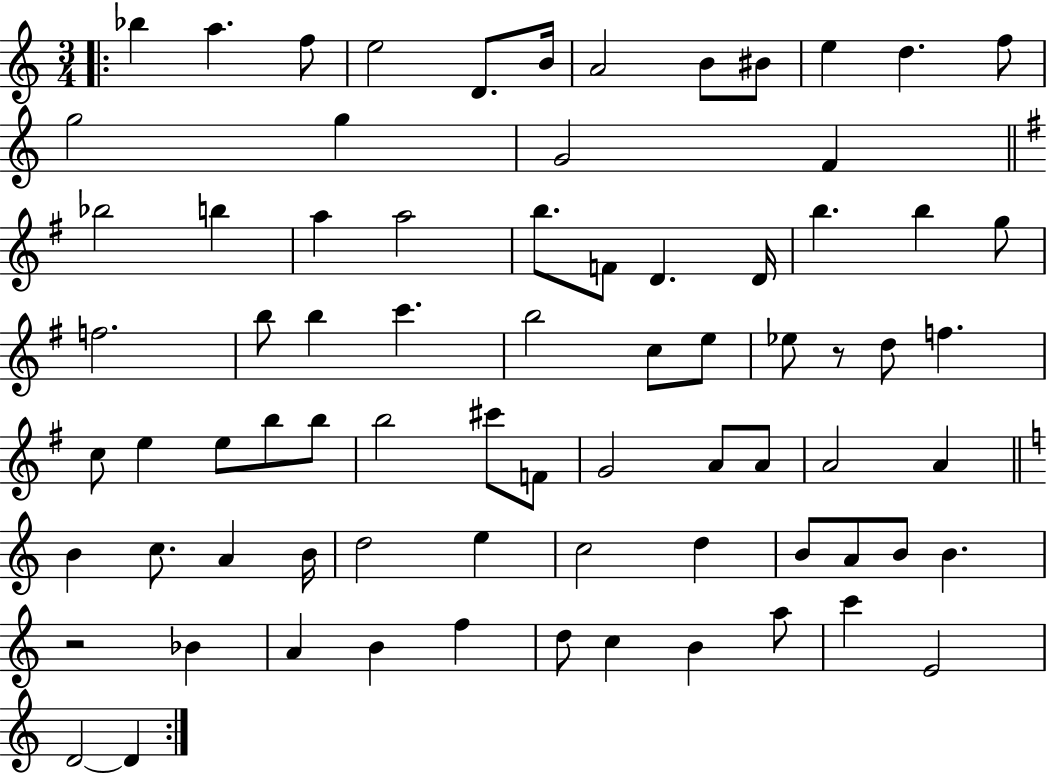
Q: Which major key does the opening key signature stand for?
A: C major